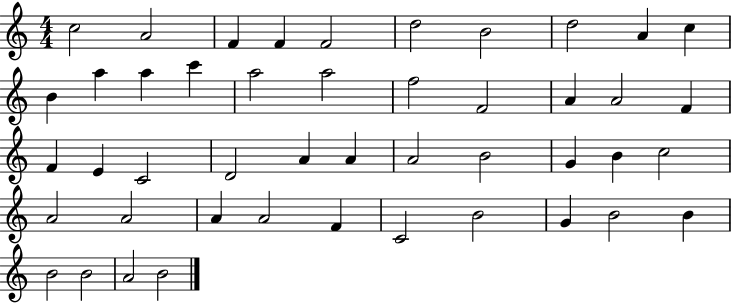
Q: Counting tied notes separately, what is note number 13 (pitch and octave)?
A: A5